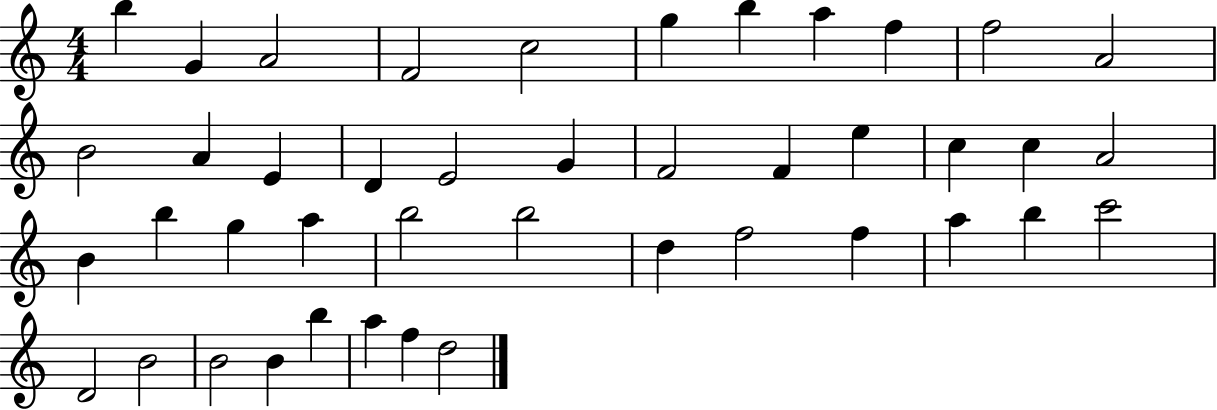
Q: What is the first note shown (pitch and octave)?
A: B5